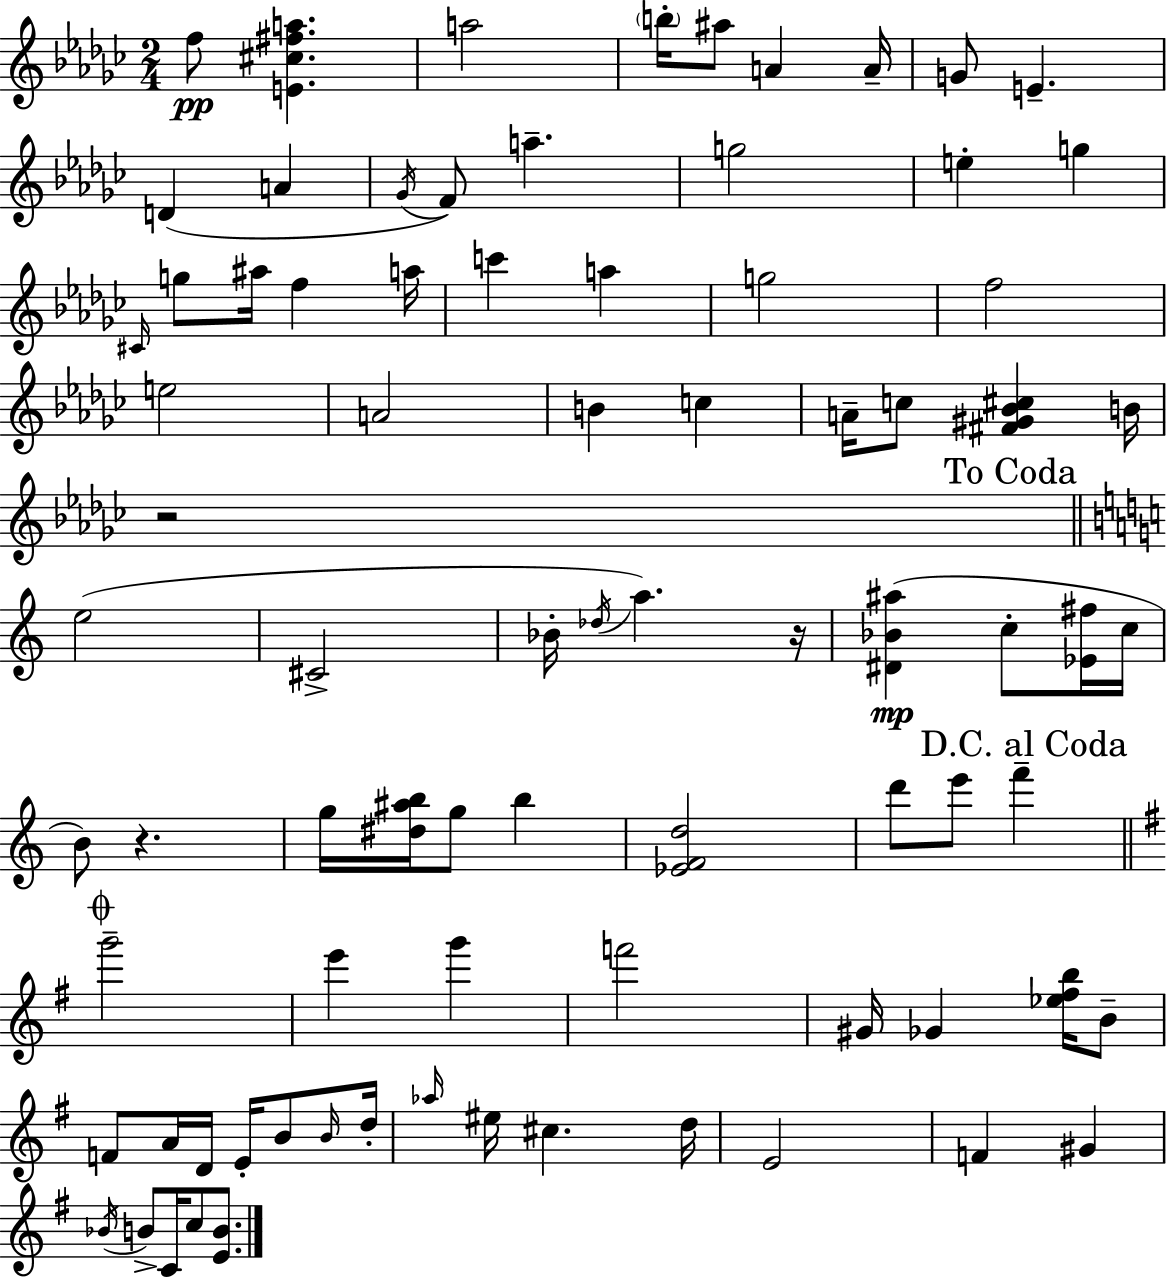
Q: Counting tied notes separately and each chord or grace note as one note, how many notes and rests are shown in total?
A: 82